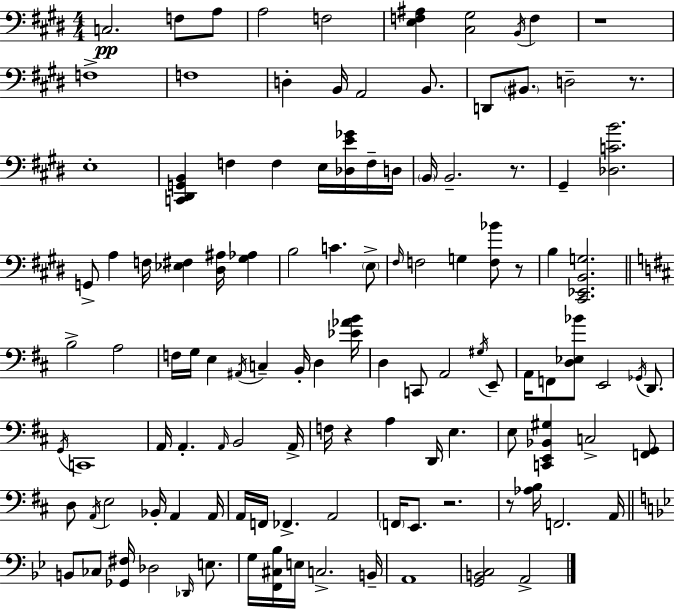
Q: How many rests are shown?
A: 7